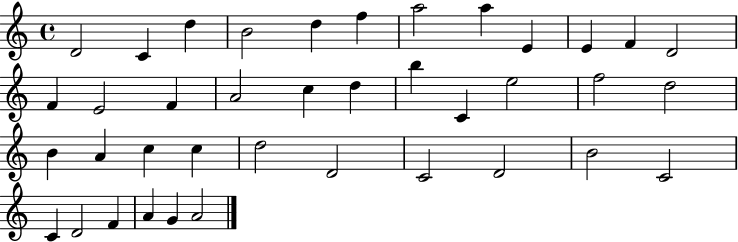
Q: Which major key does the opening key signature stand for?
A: C major